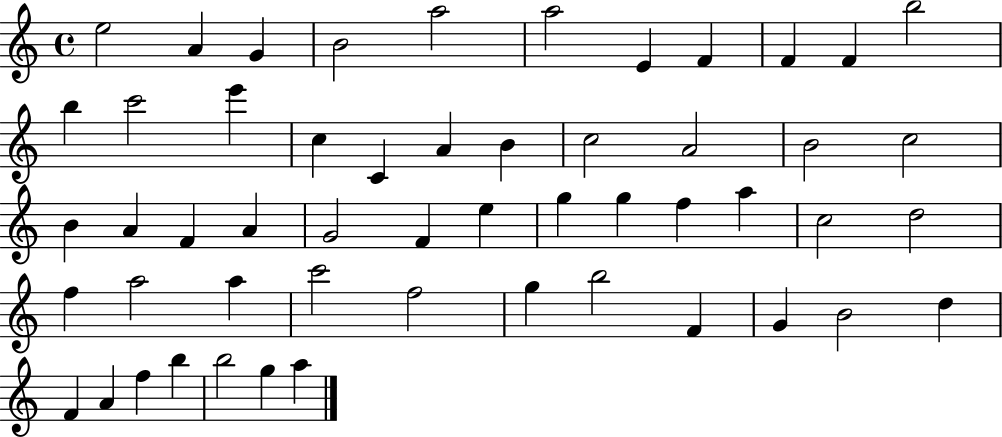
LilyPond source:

{
  \clef treble
  \time 4/4
  \defaultTimeSignature
  \key c \major
  e''2 a'4 g'4 | b'2 a''2 | a''2 e'4 f'4 | f'4 f'4 b''2 | \break b''4 c'''2 e'''4 | c''4 c'4 a'4 b'4 | c''2 a'2 | b'2 c''2 | \break b'4 a'4 f'4 a'4 | g'2 f'4 e''4 | g''4 g''4 f''4 a''4 | c''2 d''2 | \break f''4 a''2 a''4 | c'''2 f''2 | g''4 b''2 f'4 | g'4 b'2 d''4 | \break f'4 a'4 f''4 b''4 | b''2 g''4 a''4 | \bar "|."
}